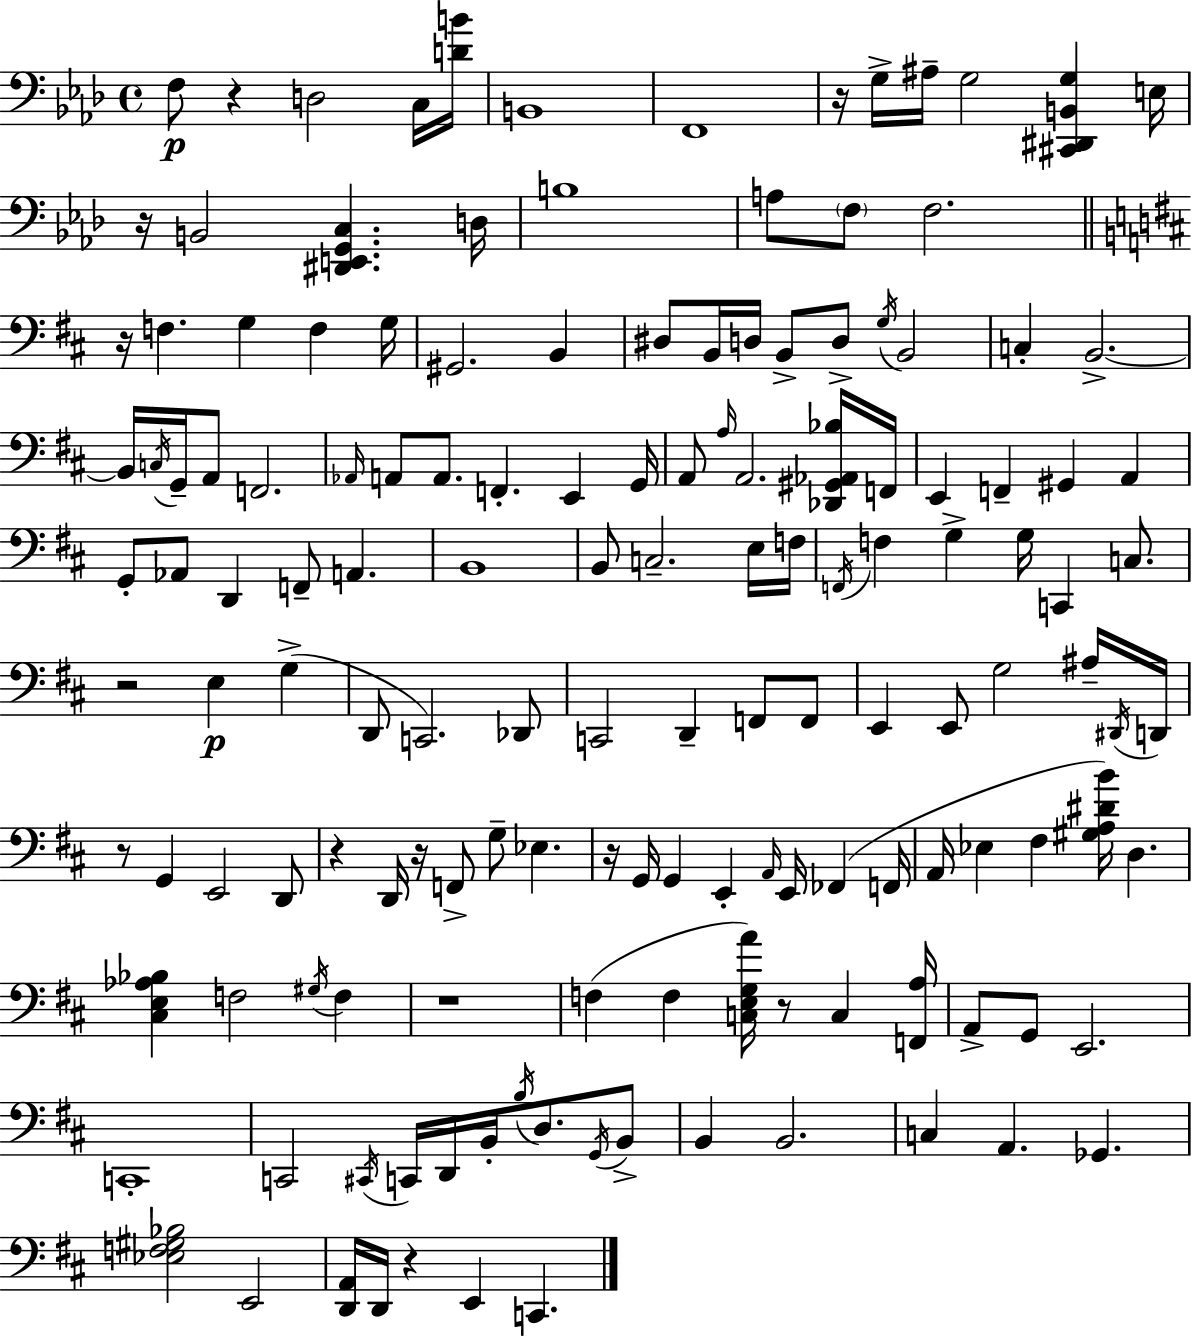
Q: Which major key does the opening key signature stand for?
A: Ab major